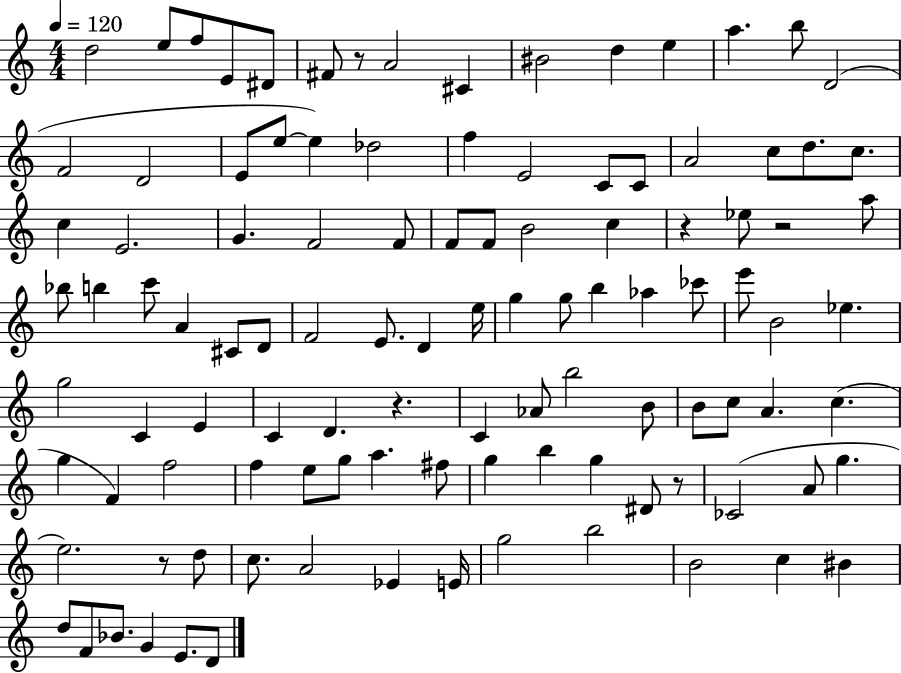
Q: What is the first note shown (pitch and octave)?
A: D5